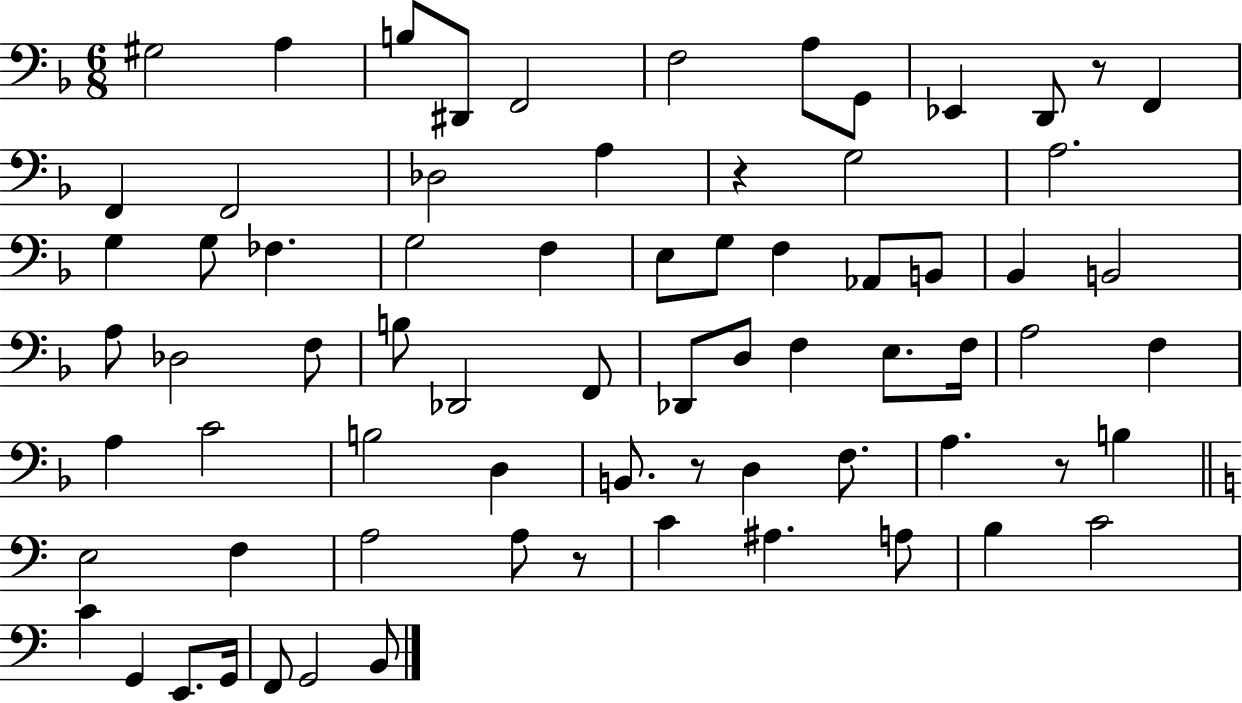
{
  \clef bass
  \numericTimeSignature
  \time 6/8
  \key f \major
  gis2 a4 | b8 dis,8 f,2 | f2 a8 g,8 | ees,4 d,8 r8 f,4 | \break f,4 f,2 | des2 a4 | r4 g2 | a2. | \break g4 g8 fes4. | g2 f4 | e8 g8 f4 aes,8 b,8 | bes,4 b,2 | \break a8 des2 f8 | b8 des,2 f,8 | des,8 d8 f4 e8. f16 | a2 f4 | \break a4 c'2 | b2 d4 | b,8. r8 d4 f8. | a4. r8 b4 | \break \bar "||" \break \key c \major e2 f4 | a2 a8 r8 | c'4 ais4. a8 | b4 c'2 | \break c'4 g,4 e,8. g,16 | f,8 g,2 b,8 | \bar "|."
}